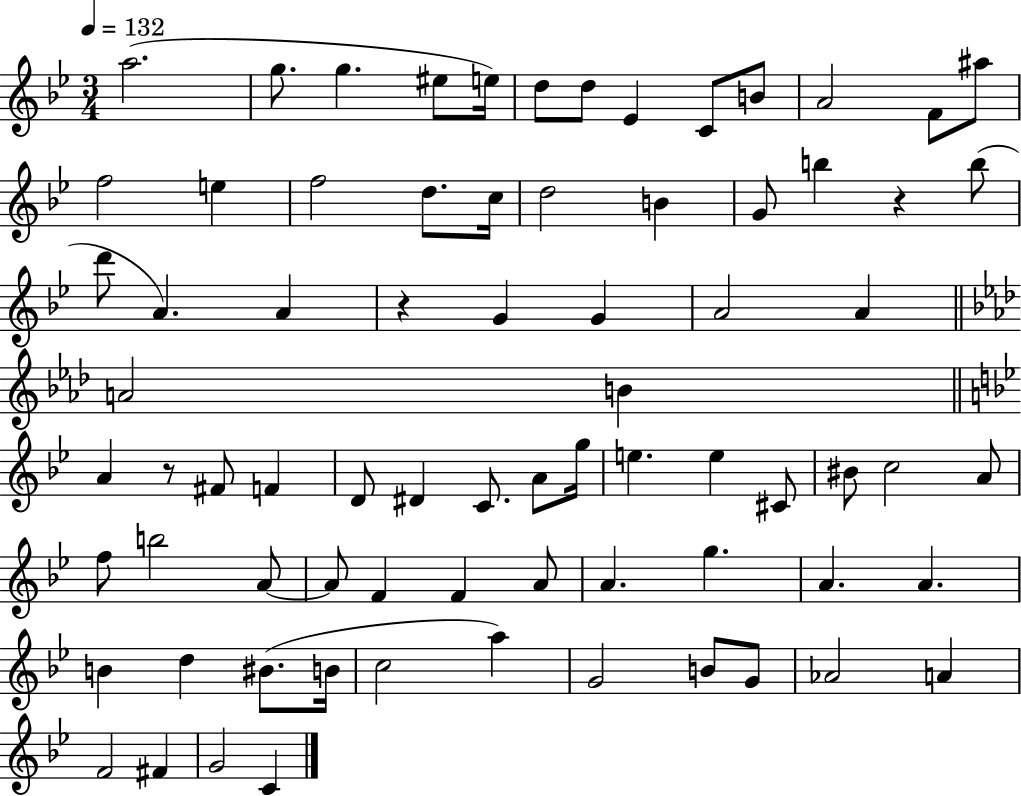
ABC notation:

X:1
T:
M:3/4
L:1/8
Q:1/4=132
K:Bb
(a6 | g3/2 g3 ^e =e/2) | d d E2 C =B | A4 F ^a |
f4 =e2 | f4 d3/2 c/2 | d4 =B2 | G =b2 z2 (=b |
d' A3) A2 | z2 G2 G2 | A4 A2 ||
K:Fm
=A4 =B2 ||
K:Gm
A2 z ^F =F2 | D ^D2 C3/2 A g/2 | =e3 =e2 ^C | ^B c4 A |
f =b4 A- | A F2 F2 A | A3 g3 | A3 A3 |
=B2 d2 (^B3/2 =B/2 | c4 a2) | G4 =B G | _A4 =A2 |
F4 ^F2 | G4 C2 |]